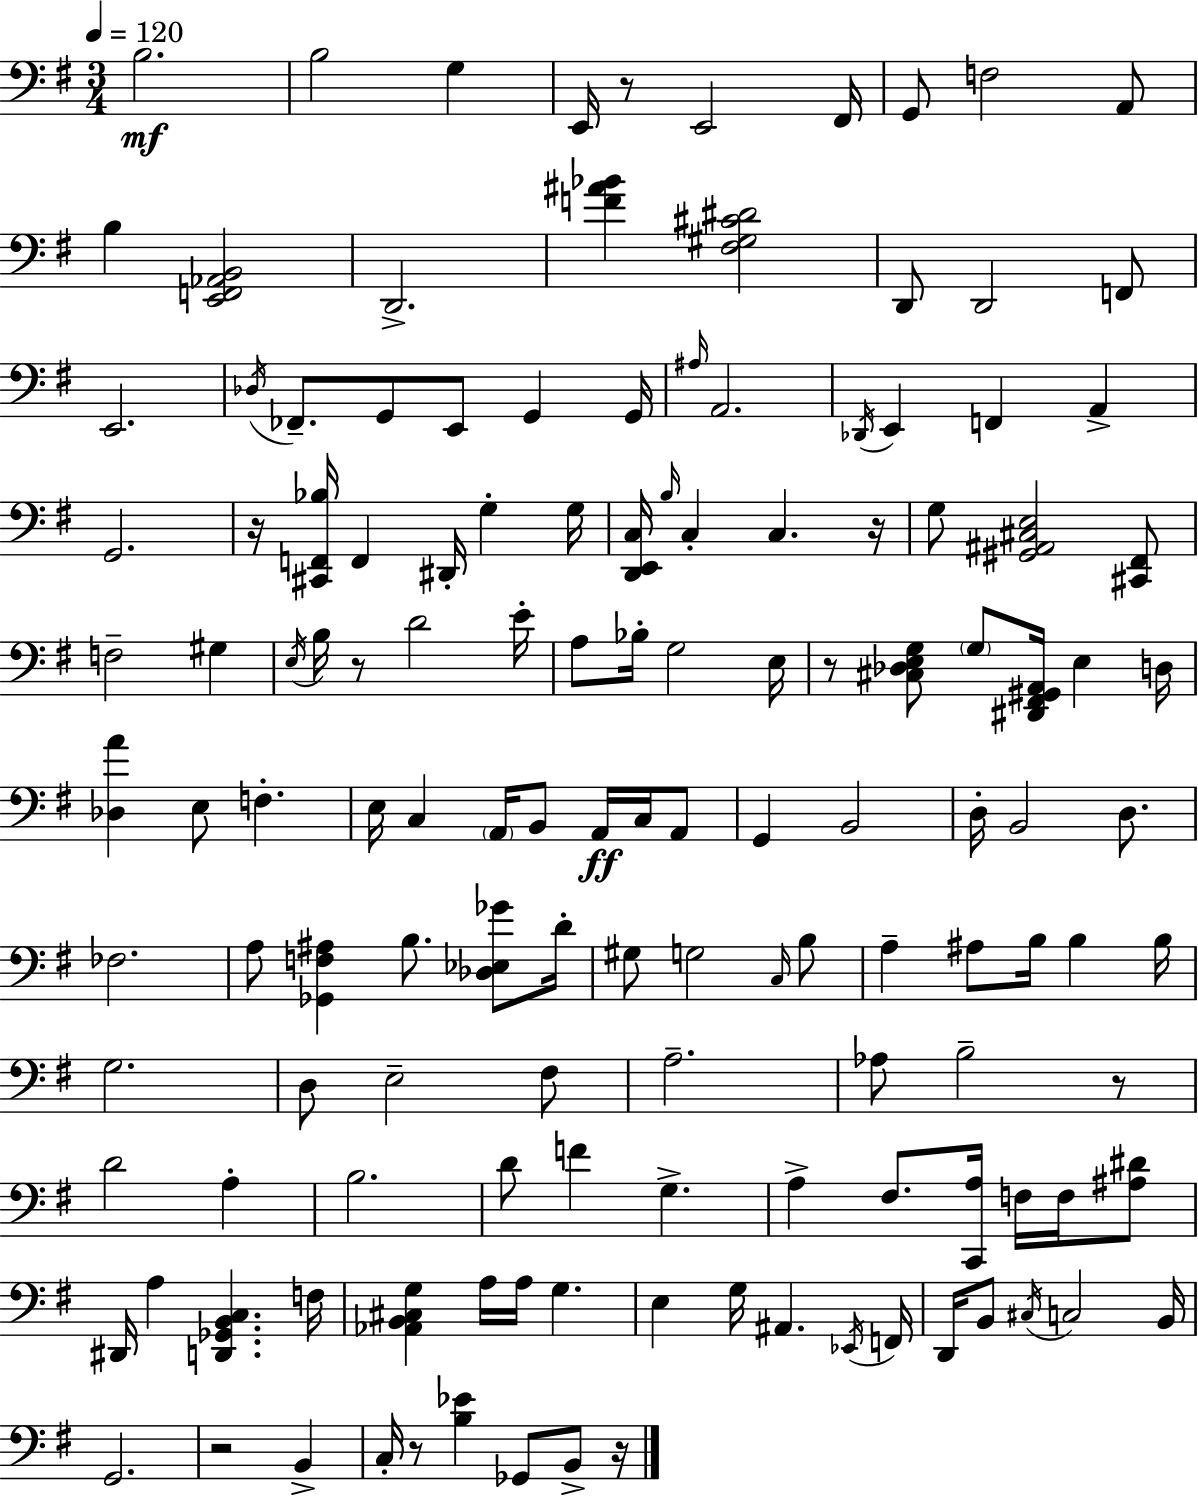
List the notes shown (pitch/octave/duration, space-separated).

B3/h. B3/h G3/q E2/s R/e E2/h F#2/s G2/e F3/h A2/e B3/q [E2,F2,Ab2,B2]/h D2/h. [F4,A#4,Bb4]/q [F#3,G#3,C#4,D#4]/h D2/e D2/h F2/e E2/h. {Db3/s} Fb2/e. G2/e E2/e G2/q G2/s {A#3/s} A2/h. {Db2/s} E2/q F2/q A2/q G2/h. R/s [C#2,F2,Bb3]/s F2/q D#2/s G3/q G3/s [D2,E2,C3]/s {B3/s} C3/q C3/q. R/s G3/e [G#2,A#2,C#3,E3]/h [C#2,F#2]/e F3/h G#3/q {E3/s} B3/s R/e D4/h E4/s A3/e Bb3/s G3/h E3/s R/e [C#3,Db3,E3,G3]/e G3/e [D#2,F#2,G#2,A2]/s E3/q D3/s [Db3,A4]/q E3/e F3/q. E3/s C3/q A2/s B2/e A2/s C3/s A2/e G2/q B2/h D3/s B2/h D3/e. Fb3/h. A3/e [Gb2,F3,A#3]/q B3/e. [Db3,Eb3,Gb4]/e D4/s G#3/e G3/h {C3/s} B3/e A3/q A#3/e B3/s B3/q B3/s G3/h. D3/e E3/h F#3/e A3/h. Ab3/e B3/h R/e D4/h A3/q B3/h. D4/e F4/q G3/q. A3/q F#3/e. [C2,A3]/s F3/s F3/s [A#3,D#4]/e D#2/s A3/q [D2,Gb2,B2,C3]/q. F3/s [Ab2,B2,C#3,G3]/q A3/s A3/s G3/q. E3/q G3/s A#2/q. {Eb2/s} F2/s D2/s B2/e {C#3/s} C3/h B2/s G2/h. R/h B2/q C3/s R/e [B3,Eb4]/q Gb2/e B2/e R/s